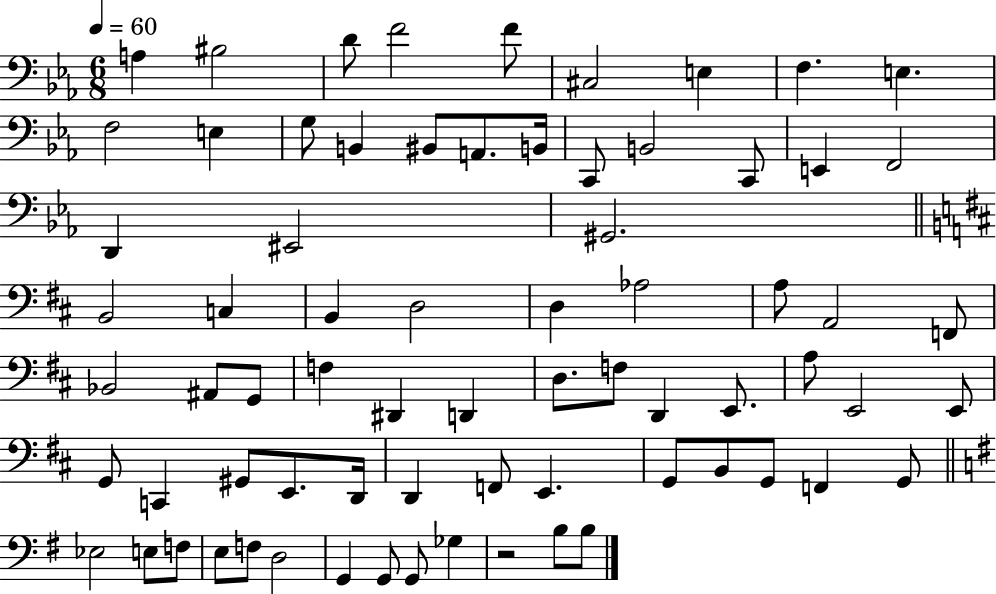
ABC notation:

X:1
T:
M:6/8
L:1/8
Q:1/4=60
K:Eb clef=bass
=A,2 ^B,4 | D F4 F | ^C,4 =E,2 | F,3 =E,3 |
F,4 =E,2 | G, =B,,2 ^B,, =A,,3/2 =B,,/2 | C,, =B,,4 C,, | =E,,2 F,,4 |
D,,2 ^E,,4 | ^G,,6 ||
K:D clef=bass
B,,4 =C,2 | B,,2 D,4 | D,2 _A,4 | A, A,,4 =F,, |
_B,,4 ^A,, G,, | =F,2 ^D,,2 =D,,2 | D,3/2 =F, D,,2 E,,3/2 | A, E,,4 E,, |
G,, =C,,2 ^G,, E,,3/2 D,,/2 | D,,2 =F,, E,,3 | G,, B,, G,, =F,,2 G,, ||
K:Em clef=bass
_E,4 =E, =F, | E, =F, D,4 | G,,2 G,, G,, _G,2 | z4 B, B, |]